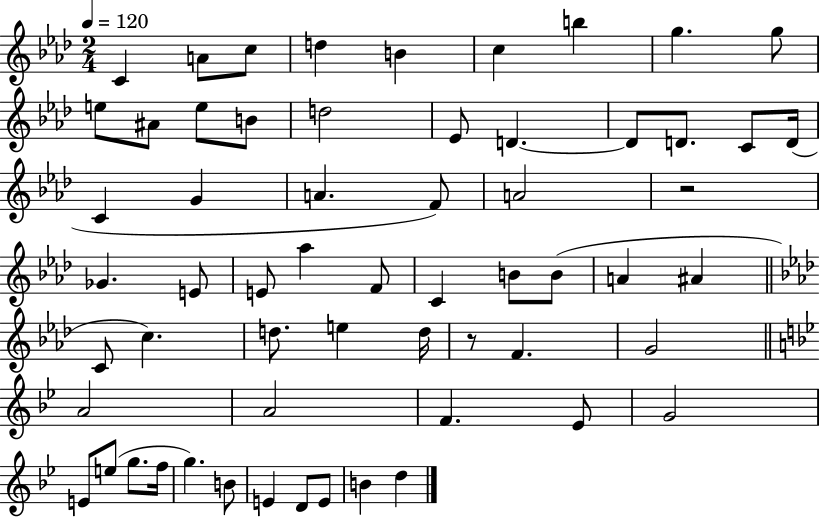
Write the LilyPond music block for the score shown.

{
  \clef treble
  \numericTimeSignature
  \time 2/4
  \key aes \major
  \tempo 4 = 120
  c'4 a'8 c''8 | d''4 b'4 | c''4 b''4 | g''4. g''8 | \break e''8 ais'8 e''8 b'8 | d''2 | ees'8 d'4.~ | d'8 d'8. c'8 d'16( | \break c'4 g'4 | a'4. f'8) | a'2 | r2 | \break ges'4. e'8 | e'8 aes''4 f'8 | c'4 b'8 b'8( | a'4 ais'4 | \break \bar "||" \break \key aes \major c'8 c''4.) | d''8. e''4 d''16 | r8 f'4. | g'2 | \break \bar "||" \break \key g \minor a'2 | a'2 | f'4. ees'8 | g'2 | \break e'8 e''8( g''8. f''16 | g''4.) b'8 | e'4 d'8 e'8 | b'4 d''4 | \break \bar "|."
}